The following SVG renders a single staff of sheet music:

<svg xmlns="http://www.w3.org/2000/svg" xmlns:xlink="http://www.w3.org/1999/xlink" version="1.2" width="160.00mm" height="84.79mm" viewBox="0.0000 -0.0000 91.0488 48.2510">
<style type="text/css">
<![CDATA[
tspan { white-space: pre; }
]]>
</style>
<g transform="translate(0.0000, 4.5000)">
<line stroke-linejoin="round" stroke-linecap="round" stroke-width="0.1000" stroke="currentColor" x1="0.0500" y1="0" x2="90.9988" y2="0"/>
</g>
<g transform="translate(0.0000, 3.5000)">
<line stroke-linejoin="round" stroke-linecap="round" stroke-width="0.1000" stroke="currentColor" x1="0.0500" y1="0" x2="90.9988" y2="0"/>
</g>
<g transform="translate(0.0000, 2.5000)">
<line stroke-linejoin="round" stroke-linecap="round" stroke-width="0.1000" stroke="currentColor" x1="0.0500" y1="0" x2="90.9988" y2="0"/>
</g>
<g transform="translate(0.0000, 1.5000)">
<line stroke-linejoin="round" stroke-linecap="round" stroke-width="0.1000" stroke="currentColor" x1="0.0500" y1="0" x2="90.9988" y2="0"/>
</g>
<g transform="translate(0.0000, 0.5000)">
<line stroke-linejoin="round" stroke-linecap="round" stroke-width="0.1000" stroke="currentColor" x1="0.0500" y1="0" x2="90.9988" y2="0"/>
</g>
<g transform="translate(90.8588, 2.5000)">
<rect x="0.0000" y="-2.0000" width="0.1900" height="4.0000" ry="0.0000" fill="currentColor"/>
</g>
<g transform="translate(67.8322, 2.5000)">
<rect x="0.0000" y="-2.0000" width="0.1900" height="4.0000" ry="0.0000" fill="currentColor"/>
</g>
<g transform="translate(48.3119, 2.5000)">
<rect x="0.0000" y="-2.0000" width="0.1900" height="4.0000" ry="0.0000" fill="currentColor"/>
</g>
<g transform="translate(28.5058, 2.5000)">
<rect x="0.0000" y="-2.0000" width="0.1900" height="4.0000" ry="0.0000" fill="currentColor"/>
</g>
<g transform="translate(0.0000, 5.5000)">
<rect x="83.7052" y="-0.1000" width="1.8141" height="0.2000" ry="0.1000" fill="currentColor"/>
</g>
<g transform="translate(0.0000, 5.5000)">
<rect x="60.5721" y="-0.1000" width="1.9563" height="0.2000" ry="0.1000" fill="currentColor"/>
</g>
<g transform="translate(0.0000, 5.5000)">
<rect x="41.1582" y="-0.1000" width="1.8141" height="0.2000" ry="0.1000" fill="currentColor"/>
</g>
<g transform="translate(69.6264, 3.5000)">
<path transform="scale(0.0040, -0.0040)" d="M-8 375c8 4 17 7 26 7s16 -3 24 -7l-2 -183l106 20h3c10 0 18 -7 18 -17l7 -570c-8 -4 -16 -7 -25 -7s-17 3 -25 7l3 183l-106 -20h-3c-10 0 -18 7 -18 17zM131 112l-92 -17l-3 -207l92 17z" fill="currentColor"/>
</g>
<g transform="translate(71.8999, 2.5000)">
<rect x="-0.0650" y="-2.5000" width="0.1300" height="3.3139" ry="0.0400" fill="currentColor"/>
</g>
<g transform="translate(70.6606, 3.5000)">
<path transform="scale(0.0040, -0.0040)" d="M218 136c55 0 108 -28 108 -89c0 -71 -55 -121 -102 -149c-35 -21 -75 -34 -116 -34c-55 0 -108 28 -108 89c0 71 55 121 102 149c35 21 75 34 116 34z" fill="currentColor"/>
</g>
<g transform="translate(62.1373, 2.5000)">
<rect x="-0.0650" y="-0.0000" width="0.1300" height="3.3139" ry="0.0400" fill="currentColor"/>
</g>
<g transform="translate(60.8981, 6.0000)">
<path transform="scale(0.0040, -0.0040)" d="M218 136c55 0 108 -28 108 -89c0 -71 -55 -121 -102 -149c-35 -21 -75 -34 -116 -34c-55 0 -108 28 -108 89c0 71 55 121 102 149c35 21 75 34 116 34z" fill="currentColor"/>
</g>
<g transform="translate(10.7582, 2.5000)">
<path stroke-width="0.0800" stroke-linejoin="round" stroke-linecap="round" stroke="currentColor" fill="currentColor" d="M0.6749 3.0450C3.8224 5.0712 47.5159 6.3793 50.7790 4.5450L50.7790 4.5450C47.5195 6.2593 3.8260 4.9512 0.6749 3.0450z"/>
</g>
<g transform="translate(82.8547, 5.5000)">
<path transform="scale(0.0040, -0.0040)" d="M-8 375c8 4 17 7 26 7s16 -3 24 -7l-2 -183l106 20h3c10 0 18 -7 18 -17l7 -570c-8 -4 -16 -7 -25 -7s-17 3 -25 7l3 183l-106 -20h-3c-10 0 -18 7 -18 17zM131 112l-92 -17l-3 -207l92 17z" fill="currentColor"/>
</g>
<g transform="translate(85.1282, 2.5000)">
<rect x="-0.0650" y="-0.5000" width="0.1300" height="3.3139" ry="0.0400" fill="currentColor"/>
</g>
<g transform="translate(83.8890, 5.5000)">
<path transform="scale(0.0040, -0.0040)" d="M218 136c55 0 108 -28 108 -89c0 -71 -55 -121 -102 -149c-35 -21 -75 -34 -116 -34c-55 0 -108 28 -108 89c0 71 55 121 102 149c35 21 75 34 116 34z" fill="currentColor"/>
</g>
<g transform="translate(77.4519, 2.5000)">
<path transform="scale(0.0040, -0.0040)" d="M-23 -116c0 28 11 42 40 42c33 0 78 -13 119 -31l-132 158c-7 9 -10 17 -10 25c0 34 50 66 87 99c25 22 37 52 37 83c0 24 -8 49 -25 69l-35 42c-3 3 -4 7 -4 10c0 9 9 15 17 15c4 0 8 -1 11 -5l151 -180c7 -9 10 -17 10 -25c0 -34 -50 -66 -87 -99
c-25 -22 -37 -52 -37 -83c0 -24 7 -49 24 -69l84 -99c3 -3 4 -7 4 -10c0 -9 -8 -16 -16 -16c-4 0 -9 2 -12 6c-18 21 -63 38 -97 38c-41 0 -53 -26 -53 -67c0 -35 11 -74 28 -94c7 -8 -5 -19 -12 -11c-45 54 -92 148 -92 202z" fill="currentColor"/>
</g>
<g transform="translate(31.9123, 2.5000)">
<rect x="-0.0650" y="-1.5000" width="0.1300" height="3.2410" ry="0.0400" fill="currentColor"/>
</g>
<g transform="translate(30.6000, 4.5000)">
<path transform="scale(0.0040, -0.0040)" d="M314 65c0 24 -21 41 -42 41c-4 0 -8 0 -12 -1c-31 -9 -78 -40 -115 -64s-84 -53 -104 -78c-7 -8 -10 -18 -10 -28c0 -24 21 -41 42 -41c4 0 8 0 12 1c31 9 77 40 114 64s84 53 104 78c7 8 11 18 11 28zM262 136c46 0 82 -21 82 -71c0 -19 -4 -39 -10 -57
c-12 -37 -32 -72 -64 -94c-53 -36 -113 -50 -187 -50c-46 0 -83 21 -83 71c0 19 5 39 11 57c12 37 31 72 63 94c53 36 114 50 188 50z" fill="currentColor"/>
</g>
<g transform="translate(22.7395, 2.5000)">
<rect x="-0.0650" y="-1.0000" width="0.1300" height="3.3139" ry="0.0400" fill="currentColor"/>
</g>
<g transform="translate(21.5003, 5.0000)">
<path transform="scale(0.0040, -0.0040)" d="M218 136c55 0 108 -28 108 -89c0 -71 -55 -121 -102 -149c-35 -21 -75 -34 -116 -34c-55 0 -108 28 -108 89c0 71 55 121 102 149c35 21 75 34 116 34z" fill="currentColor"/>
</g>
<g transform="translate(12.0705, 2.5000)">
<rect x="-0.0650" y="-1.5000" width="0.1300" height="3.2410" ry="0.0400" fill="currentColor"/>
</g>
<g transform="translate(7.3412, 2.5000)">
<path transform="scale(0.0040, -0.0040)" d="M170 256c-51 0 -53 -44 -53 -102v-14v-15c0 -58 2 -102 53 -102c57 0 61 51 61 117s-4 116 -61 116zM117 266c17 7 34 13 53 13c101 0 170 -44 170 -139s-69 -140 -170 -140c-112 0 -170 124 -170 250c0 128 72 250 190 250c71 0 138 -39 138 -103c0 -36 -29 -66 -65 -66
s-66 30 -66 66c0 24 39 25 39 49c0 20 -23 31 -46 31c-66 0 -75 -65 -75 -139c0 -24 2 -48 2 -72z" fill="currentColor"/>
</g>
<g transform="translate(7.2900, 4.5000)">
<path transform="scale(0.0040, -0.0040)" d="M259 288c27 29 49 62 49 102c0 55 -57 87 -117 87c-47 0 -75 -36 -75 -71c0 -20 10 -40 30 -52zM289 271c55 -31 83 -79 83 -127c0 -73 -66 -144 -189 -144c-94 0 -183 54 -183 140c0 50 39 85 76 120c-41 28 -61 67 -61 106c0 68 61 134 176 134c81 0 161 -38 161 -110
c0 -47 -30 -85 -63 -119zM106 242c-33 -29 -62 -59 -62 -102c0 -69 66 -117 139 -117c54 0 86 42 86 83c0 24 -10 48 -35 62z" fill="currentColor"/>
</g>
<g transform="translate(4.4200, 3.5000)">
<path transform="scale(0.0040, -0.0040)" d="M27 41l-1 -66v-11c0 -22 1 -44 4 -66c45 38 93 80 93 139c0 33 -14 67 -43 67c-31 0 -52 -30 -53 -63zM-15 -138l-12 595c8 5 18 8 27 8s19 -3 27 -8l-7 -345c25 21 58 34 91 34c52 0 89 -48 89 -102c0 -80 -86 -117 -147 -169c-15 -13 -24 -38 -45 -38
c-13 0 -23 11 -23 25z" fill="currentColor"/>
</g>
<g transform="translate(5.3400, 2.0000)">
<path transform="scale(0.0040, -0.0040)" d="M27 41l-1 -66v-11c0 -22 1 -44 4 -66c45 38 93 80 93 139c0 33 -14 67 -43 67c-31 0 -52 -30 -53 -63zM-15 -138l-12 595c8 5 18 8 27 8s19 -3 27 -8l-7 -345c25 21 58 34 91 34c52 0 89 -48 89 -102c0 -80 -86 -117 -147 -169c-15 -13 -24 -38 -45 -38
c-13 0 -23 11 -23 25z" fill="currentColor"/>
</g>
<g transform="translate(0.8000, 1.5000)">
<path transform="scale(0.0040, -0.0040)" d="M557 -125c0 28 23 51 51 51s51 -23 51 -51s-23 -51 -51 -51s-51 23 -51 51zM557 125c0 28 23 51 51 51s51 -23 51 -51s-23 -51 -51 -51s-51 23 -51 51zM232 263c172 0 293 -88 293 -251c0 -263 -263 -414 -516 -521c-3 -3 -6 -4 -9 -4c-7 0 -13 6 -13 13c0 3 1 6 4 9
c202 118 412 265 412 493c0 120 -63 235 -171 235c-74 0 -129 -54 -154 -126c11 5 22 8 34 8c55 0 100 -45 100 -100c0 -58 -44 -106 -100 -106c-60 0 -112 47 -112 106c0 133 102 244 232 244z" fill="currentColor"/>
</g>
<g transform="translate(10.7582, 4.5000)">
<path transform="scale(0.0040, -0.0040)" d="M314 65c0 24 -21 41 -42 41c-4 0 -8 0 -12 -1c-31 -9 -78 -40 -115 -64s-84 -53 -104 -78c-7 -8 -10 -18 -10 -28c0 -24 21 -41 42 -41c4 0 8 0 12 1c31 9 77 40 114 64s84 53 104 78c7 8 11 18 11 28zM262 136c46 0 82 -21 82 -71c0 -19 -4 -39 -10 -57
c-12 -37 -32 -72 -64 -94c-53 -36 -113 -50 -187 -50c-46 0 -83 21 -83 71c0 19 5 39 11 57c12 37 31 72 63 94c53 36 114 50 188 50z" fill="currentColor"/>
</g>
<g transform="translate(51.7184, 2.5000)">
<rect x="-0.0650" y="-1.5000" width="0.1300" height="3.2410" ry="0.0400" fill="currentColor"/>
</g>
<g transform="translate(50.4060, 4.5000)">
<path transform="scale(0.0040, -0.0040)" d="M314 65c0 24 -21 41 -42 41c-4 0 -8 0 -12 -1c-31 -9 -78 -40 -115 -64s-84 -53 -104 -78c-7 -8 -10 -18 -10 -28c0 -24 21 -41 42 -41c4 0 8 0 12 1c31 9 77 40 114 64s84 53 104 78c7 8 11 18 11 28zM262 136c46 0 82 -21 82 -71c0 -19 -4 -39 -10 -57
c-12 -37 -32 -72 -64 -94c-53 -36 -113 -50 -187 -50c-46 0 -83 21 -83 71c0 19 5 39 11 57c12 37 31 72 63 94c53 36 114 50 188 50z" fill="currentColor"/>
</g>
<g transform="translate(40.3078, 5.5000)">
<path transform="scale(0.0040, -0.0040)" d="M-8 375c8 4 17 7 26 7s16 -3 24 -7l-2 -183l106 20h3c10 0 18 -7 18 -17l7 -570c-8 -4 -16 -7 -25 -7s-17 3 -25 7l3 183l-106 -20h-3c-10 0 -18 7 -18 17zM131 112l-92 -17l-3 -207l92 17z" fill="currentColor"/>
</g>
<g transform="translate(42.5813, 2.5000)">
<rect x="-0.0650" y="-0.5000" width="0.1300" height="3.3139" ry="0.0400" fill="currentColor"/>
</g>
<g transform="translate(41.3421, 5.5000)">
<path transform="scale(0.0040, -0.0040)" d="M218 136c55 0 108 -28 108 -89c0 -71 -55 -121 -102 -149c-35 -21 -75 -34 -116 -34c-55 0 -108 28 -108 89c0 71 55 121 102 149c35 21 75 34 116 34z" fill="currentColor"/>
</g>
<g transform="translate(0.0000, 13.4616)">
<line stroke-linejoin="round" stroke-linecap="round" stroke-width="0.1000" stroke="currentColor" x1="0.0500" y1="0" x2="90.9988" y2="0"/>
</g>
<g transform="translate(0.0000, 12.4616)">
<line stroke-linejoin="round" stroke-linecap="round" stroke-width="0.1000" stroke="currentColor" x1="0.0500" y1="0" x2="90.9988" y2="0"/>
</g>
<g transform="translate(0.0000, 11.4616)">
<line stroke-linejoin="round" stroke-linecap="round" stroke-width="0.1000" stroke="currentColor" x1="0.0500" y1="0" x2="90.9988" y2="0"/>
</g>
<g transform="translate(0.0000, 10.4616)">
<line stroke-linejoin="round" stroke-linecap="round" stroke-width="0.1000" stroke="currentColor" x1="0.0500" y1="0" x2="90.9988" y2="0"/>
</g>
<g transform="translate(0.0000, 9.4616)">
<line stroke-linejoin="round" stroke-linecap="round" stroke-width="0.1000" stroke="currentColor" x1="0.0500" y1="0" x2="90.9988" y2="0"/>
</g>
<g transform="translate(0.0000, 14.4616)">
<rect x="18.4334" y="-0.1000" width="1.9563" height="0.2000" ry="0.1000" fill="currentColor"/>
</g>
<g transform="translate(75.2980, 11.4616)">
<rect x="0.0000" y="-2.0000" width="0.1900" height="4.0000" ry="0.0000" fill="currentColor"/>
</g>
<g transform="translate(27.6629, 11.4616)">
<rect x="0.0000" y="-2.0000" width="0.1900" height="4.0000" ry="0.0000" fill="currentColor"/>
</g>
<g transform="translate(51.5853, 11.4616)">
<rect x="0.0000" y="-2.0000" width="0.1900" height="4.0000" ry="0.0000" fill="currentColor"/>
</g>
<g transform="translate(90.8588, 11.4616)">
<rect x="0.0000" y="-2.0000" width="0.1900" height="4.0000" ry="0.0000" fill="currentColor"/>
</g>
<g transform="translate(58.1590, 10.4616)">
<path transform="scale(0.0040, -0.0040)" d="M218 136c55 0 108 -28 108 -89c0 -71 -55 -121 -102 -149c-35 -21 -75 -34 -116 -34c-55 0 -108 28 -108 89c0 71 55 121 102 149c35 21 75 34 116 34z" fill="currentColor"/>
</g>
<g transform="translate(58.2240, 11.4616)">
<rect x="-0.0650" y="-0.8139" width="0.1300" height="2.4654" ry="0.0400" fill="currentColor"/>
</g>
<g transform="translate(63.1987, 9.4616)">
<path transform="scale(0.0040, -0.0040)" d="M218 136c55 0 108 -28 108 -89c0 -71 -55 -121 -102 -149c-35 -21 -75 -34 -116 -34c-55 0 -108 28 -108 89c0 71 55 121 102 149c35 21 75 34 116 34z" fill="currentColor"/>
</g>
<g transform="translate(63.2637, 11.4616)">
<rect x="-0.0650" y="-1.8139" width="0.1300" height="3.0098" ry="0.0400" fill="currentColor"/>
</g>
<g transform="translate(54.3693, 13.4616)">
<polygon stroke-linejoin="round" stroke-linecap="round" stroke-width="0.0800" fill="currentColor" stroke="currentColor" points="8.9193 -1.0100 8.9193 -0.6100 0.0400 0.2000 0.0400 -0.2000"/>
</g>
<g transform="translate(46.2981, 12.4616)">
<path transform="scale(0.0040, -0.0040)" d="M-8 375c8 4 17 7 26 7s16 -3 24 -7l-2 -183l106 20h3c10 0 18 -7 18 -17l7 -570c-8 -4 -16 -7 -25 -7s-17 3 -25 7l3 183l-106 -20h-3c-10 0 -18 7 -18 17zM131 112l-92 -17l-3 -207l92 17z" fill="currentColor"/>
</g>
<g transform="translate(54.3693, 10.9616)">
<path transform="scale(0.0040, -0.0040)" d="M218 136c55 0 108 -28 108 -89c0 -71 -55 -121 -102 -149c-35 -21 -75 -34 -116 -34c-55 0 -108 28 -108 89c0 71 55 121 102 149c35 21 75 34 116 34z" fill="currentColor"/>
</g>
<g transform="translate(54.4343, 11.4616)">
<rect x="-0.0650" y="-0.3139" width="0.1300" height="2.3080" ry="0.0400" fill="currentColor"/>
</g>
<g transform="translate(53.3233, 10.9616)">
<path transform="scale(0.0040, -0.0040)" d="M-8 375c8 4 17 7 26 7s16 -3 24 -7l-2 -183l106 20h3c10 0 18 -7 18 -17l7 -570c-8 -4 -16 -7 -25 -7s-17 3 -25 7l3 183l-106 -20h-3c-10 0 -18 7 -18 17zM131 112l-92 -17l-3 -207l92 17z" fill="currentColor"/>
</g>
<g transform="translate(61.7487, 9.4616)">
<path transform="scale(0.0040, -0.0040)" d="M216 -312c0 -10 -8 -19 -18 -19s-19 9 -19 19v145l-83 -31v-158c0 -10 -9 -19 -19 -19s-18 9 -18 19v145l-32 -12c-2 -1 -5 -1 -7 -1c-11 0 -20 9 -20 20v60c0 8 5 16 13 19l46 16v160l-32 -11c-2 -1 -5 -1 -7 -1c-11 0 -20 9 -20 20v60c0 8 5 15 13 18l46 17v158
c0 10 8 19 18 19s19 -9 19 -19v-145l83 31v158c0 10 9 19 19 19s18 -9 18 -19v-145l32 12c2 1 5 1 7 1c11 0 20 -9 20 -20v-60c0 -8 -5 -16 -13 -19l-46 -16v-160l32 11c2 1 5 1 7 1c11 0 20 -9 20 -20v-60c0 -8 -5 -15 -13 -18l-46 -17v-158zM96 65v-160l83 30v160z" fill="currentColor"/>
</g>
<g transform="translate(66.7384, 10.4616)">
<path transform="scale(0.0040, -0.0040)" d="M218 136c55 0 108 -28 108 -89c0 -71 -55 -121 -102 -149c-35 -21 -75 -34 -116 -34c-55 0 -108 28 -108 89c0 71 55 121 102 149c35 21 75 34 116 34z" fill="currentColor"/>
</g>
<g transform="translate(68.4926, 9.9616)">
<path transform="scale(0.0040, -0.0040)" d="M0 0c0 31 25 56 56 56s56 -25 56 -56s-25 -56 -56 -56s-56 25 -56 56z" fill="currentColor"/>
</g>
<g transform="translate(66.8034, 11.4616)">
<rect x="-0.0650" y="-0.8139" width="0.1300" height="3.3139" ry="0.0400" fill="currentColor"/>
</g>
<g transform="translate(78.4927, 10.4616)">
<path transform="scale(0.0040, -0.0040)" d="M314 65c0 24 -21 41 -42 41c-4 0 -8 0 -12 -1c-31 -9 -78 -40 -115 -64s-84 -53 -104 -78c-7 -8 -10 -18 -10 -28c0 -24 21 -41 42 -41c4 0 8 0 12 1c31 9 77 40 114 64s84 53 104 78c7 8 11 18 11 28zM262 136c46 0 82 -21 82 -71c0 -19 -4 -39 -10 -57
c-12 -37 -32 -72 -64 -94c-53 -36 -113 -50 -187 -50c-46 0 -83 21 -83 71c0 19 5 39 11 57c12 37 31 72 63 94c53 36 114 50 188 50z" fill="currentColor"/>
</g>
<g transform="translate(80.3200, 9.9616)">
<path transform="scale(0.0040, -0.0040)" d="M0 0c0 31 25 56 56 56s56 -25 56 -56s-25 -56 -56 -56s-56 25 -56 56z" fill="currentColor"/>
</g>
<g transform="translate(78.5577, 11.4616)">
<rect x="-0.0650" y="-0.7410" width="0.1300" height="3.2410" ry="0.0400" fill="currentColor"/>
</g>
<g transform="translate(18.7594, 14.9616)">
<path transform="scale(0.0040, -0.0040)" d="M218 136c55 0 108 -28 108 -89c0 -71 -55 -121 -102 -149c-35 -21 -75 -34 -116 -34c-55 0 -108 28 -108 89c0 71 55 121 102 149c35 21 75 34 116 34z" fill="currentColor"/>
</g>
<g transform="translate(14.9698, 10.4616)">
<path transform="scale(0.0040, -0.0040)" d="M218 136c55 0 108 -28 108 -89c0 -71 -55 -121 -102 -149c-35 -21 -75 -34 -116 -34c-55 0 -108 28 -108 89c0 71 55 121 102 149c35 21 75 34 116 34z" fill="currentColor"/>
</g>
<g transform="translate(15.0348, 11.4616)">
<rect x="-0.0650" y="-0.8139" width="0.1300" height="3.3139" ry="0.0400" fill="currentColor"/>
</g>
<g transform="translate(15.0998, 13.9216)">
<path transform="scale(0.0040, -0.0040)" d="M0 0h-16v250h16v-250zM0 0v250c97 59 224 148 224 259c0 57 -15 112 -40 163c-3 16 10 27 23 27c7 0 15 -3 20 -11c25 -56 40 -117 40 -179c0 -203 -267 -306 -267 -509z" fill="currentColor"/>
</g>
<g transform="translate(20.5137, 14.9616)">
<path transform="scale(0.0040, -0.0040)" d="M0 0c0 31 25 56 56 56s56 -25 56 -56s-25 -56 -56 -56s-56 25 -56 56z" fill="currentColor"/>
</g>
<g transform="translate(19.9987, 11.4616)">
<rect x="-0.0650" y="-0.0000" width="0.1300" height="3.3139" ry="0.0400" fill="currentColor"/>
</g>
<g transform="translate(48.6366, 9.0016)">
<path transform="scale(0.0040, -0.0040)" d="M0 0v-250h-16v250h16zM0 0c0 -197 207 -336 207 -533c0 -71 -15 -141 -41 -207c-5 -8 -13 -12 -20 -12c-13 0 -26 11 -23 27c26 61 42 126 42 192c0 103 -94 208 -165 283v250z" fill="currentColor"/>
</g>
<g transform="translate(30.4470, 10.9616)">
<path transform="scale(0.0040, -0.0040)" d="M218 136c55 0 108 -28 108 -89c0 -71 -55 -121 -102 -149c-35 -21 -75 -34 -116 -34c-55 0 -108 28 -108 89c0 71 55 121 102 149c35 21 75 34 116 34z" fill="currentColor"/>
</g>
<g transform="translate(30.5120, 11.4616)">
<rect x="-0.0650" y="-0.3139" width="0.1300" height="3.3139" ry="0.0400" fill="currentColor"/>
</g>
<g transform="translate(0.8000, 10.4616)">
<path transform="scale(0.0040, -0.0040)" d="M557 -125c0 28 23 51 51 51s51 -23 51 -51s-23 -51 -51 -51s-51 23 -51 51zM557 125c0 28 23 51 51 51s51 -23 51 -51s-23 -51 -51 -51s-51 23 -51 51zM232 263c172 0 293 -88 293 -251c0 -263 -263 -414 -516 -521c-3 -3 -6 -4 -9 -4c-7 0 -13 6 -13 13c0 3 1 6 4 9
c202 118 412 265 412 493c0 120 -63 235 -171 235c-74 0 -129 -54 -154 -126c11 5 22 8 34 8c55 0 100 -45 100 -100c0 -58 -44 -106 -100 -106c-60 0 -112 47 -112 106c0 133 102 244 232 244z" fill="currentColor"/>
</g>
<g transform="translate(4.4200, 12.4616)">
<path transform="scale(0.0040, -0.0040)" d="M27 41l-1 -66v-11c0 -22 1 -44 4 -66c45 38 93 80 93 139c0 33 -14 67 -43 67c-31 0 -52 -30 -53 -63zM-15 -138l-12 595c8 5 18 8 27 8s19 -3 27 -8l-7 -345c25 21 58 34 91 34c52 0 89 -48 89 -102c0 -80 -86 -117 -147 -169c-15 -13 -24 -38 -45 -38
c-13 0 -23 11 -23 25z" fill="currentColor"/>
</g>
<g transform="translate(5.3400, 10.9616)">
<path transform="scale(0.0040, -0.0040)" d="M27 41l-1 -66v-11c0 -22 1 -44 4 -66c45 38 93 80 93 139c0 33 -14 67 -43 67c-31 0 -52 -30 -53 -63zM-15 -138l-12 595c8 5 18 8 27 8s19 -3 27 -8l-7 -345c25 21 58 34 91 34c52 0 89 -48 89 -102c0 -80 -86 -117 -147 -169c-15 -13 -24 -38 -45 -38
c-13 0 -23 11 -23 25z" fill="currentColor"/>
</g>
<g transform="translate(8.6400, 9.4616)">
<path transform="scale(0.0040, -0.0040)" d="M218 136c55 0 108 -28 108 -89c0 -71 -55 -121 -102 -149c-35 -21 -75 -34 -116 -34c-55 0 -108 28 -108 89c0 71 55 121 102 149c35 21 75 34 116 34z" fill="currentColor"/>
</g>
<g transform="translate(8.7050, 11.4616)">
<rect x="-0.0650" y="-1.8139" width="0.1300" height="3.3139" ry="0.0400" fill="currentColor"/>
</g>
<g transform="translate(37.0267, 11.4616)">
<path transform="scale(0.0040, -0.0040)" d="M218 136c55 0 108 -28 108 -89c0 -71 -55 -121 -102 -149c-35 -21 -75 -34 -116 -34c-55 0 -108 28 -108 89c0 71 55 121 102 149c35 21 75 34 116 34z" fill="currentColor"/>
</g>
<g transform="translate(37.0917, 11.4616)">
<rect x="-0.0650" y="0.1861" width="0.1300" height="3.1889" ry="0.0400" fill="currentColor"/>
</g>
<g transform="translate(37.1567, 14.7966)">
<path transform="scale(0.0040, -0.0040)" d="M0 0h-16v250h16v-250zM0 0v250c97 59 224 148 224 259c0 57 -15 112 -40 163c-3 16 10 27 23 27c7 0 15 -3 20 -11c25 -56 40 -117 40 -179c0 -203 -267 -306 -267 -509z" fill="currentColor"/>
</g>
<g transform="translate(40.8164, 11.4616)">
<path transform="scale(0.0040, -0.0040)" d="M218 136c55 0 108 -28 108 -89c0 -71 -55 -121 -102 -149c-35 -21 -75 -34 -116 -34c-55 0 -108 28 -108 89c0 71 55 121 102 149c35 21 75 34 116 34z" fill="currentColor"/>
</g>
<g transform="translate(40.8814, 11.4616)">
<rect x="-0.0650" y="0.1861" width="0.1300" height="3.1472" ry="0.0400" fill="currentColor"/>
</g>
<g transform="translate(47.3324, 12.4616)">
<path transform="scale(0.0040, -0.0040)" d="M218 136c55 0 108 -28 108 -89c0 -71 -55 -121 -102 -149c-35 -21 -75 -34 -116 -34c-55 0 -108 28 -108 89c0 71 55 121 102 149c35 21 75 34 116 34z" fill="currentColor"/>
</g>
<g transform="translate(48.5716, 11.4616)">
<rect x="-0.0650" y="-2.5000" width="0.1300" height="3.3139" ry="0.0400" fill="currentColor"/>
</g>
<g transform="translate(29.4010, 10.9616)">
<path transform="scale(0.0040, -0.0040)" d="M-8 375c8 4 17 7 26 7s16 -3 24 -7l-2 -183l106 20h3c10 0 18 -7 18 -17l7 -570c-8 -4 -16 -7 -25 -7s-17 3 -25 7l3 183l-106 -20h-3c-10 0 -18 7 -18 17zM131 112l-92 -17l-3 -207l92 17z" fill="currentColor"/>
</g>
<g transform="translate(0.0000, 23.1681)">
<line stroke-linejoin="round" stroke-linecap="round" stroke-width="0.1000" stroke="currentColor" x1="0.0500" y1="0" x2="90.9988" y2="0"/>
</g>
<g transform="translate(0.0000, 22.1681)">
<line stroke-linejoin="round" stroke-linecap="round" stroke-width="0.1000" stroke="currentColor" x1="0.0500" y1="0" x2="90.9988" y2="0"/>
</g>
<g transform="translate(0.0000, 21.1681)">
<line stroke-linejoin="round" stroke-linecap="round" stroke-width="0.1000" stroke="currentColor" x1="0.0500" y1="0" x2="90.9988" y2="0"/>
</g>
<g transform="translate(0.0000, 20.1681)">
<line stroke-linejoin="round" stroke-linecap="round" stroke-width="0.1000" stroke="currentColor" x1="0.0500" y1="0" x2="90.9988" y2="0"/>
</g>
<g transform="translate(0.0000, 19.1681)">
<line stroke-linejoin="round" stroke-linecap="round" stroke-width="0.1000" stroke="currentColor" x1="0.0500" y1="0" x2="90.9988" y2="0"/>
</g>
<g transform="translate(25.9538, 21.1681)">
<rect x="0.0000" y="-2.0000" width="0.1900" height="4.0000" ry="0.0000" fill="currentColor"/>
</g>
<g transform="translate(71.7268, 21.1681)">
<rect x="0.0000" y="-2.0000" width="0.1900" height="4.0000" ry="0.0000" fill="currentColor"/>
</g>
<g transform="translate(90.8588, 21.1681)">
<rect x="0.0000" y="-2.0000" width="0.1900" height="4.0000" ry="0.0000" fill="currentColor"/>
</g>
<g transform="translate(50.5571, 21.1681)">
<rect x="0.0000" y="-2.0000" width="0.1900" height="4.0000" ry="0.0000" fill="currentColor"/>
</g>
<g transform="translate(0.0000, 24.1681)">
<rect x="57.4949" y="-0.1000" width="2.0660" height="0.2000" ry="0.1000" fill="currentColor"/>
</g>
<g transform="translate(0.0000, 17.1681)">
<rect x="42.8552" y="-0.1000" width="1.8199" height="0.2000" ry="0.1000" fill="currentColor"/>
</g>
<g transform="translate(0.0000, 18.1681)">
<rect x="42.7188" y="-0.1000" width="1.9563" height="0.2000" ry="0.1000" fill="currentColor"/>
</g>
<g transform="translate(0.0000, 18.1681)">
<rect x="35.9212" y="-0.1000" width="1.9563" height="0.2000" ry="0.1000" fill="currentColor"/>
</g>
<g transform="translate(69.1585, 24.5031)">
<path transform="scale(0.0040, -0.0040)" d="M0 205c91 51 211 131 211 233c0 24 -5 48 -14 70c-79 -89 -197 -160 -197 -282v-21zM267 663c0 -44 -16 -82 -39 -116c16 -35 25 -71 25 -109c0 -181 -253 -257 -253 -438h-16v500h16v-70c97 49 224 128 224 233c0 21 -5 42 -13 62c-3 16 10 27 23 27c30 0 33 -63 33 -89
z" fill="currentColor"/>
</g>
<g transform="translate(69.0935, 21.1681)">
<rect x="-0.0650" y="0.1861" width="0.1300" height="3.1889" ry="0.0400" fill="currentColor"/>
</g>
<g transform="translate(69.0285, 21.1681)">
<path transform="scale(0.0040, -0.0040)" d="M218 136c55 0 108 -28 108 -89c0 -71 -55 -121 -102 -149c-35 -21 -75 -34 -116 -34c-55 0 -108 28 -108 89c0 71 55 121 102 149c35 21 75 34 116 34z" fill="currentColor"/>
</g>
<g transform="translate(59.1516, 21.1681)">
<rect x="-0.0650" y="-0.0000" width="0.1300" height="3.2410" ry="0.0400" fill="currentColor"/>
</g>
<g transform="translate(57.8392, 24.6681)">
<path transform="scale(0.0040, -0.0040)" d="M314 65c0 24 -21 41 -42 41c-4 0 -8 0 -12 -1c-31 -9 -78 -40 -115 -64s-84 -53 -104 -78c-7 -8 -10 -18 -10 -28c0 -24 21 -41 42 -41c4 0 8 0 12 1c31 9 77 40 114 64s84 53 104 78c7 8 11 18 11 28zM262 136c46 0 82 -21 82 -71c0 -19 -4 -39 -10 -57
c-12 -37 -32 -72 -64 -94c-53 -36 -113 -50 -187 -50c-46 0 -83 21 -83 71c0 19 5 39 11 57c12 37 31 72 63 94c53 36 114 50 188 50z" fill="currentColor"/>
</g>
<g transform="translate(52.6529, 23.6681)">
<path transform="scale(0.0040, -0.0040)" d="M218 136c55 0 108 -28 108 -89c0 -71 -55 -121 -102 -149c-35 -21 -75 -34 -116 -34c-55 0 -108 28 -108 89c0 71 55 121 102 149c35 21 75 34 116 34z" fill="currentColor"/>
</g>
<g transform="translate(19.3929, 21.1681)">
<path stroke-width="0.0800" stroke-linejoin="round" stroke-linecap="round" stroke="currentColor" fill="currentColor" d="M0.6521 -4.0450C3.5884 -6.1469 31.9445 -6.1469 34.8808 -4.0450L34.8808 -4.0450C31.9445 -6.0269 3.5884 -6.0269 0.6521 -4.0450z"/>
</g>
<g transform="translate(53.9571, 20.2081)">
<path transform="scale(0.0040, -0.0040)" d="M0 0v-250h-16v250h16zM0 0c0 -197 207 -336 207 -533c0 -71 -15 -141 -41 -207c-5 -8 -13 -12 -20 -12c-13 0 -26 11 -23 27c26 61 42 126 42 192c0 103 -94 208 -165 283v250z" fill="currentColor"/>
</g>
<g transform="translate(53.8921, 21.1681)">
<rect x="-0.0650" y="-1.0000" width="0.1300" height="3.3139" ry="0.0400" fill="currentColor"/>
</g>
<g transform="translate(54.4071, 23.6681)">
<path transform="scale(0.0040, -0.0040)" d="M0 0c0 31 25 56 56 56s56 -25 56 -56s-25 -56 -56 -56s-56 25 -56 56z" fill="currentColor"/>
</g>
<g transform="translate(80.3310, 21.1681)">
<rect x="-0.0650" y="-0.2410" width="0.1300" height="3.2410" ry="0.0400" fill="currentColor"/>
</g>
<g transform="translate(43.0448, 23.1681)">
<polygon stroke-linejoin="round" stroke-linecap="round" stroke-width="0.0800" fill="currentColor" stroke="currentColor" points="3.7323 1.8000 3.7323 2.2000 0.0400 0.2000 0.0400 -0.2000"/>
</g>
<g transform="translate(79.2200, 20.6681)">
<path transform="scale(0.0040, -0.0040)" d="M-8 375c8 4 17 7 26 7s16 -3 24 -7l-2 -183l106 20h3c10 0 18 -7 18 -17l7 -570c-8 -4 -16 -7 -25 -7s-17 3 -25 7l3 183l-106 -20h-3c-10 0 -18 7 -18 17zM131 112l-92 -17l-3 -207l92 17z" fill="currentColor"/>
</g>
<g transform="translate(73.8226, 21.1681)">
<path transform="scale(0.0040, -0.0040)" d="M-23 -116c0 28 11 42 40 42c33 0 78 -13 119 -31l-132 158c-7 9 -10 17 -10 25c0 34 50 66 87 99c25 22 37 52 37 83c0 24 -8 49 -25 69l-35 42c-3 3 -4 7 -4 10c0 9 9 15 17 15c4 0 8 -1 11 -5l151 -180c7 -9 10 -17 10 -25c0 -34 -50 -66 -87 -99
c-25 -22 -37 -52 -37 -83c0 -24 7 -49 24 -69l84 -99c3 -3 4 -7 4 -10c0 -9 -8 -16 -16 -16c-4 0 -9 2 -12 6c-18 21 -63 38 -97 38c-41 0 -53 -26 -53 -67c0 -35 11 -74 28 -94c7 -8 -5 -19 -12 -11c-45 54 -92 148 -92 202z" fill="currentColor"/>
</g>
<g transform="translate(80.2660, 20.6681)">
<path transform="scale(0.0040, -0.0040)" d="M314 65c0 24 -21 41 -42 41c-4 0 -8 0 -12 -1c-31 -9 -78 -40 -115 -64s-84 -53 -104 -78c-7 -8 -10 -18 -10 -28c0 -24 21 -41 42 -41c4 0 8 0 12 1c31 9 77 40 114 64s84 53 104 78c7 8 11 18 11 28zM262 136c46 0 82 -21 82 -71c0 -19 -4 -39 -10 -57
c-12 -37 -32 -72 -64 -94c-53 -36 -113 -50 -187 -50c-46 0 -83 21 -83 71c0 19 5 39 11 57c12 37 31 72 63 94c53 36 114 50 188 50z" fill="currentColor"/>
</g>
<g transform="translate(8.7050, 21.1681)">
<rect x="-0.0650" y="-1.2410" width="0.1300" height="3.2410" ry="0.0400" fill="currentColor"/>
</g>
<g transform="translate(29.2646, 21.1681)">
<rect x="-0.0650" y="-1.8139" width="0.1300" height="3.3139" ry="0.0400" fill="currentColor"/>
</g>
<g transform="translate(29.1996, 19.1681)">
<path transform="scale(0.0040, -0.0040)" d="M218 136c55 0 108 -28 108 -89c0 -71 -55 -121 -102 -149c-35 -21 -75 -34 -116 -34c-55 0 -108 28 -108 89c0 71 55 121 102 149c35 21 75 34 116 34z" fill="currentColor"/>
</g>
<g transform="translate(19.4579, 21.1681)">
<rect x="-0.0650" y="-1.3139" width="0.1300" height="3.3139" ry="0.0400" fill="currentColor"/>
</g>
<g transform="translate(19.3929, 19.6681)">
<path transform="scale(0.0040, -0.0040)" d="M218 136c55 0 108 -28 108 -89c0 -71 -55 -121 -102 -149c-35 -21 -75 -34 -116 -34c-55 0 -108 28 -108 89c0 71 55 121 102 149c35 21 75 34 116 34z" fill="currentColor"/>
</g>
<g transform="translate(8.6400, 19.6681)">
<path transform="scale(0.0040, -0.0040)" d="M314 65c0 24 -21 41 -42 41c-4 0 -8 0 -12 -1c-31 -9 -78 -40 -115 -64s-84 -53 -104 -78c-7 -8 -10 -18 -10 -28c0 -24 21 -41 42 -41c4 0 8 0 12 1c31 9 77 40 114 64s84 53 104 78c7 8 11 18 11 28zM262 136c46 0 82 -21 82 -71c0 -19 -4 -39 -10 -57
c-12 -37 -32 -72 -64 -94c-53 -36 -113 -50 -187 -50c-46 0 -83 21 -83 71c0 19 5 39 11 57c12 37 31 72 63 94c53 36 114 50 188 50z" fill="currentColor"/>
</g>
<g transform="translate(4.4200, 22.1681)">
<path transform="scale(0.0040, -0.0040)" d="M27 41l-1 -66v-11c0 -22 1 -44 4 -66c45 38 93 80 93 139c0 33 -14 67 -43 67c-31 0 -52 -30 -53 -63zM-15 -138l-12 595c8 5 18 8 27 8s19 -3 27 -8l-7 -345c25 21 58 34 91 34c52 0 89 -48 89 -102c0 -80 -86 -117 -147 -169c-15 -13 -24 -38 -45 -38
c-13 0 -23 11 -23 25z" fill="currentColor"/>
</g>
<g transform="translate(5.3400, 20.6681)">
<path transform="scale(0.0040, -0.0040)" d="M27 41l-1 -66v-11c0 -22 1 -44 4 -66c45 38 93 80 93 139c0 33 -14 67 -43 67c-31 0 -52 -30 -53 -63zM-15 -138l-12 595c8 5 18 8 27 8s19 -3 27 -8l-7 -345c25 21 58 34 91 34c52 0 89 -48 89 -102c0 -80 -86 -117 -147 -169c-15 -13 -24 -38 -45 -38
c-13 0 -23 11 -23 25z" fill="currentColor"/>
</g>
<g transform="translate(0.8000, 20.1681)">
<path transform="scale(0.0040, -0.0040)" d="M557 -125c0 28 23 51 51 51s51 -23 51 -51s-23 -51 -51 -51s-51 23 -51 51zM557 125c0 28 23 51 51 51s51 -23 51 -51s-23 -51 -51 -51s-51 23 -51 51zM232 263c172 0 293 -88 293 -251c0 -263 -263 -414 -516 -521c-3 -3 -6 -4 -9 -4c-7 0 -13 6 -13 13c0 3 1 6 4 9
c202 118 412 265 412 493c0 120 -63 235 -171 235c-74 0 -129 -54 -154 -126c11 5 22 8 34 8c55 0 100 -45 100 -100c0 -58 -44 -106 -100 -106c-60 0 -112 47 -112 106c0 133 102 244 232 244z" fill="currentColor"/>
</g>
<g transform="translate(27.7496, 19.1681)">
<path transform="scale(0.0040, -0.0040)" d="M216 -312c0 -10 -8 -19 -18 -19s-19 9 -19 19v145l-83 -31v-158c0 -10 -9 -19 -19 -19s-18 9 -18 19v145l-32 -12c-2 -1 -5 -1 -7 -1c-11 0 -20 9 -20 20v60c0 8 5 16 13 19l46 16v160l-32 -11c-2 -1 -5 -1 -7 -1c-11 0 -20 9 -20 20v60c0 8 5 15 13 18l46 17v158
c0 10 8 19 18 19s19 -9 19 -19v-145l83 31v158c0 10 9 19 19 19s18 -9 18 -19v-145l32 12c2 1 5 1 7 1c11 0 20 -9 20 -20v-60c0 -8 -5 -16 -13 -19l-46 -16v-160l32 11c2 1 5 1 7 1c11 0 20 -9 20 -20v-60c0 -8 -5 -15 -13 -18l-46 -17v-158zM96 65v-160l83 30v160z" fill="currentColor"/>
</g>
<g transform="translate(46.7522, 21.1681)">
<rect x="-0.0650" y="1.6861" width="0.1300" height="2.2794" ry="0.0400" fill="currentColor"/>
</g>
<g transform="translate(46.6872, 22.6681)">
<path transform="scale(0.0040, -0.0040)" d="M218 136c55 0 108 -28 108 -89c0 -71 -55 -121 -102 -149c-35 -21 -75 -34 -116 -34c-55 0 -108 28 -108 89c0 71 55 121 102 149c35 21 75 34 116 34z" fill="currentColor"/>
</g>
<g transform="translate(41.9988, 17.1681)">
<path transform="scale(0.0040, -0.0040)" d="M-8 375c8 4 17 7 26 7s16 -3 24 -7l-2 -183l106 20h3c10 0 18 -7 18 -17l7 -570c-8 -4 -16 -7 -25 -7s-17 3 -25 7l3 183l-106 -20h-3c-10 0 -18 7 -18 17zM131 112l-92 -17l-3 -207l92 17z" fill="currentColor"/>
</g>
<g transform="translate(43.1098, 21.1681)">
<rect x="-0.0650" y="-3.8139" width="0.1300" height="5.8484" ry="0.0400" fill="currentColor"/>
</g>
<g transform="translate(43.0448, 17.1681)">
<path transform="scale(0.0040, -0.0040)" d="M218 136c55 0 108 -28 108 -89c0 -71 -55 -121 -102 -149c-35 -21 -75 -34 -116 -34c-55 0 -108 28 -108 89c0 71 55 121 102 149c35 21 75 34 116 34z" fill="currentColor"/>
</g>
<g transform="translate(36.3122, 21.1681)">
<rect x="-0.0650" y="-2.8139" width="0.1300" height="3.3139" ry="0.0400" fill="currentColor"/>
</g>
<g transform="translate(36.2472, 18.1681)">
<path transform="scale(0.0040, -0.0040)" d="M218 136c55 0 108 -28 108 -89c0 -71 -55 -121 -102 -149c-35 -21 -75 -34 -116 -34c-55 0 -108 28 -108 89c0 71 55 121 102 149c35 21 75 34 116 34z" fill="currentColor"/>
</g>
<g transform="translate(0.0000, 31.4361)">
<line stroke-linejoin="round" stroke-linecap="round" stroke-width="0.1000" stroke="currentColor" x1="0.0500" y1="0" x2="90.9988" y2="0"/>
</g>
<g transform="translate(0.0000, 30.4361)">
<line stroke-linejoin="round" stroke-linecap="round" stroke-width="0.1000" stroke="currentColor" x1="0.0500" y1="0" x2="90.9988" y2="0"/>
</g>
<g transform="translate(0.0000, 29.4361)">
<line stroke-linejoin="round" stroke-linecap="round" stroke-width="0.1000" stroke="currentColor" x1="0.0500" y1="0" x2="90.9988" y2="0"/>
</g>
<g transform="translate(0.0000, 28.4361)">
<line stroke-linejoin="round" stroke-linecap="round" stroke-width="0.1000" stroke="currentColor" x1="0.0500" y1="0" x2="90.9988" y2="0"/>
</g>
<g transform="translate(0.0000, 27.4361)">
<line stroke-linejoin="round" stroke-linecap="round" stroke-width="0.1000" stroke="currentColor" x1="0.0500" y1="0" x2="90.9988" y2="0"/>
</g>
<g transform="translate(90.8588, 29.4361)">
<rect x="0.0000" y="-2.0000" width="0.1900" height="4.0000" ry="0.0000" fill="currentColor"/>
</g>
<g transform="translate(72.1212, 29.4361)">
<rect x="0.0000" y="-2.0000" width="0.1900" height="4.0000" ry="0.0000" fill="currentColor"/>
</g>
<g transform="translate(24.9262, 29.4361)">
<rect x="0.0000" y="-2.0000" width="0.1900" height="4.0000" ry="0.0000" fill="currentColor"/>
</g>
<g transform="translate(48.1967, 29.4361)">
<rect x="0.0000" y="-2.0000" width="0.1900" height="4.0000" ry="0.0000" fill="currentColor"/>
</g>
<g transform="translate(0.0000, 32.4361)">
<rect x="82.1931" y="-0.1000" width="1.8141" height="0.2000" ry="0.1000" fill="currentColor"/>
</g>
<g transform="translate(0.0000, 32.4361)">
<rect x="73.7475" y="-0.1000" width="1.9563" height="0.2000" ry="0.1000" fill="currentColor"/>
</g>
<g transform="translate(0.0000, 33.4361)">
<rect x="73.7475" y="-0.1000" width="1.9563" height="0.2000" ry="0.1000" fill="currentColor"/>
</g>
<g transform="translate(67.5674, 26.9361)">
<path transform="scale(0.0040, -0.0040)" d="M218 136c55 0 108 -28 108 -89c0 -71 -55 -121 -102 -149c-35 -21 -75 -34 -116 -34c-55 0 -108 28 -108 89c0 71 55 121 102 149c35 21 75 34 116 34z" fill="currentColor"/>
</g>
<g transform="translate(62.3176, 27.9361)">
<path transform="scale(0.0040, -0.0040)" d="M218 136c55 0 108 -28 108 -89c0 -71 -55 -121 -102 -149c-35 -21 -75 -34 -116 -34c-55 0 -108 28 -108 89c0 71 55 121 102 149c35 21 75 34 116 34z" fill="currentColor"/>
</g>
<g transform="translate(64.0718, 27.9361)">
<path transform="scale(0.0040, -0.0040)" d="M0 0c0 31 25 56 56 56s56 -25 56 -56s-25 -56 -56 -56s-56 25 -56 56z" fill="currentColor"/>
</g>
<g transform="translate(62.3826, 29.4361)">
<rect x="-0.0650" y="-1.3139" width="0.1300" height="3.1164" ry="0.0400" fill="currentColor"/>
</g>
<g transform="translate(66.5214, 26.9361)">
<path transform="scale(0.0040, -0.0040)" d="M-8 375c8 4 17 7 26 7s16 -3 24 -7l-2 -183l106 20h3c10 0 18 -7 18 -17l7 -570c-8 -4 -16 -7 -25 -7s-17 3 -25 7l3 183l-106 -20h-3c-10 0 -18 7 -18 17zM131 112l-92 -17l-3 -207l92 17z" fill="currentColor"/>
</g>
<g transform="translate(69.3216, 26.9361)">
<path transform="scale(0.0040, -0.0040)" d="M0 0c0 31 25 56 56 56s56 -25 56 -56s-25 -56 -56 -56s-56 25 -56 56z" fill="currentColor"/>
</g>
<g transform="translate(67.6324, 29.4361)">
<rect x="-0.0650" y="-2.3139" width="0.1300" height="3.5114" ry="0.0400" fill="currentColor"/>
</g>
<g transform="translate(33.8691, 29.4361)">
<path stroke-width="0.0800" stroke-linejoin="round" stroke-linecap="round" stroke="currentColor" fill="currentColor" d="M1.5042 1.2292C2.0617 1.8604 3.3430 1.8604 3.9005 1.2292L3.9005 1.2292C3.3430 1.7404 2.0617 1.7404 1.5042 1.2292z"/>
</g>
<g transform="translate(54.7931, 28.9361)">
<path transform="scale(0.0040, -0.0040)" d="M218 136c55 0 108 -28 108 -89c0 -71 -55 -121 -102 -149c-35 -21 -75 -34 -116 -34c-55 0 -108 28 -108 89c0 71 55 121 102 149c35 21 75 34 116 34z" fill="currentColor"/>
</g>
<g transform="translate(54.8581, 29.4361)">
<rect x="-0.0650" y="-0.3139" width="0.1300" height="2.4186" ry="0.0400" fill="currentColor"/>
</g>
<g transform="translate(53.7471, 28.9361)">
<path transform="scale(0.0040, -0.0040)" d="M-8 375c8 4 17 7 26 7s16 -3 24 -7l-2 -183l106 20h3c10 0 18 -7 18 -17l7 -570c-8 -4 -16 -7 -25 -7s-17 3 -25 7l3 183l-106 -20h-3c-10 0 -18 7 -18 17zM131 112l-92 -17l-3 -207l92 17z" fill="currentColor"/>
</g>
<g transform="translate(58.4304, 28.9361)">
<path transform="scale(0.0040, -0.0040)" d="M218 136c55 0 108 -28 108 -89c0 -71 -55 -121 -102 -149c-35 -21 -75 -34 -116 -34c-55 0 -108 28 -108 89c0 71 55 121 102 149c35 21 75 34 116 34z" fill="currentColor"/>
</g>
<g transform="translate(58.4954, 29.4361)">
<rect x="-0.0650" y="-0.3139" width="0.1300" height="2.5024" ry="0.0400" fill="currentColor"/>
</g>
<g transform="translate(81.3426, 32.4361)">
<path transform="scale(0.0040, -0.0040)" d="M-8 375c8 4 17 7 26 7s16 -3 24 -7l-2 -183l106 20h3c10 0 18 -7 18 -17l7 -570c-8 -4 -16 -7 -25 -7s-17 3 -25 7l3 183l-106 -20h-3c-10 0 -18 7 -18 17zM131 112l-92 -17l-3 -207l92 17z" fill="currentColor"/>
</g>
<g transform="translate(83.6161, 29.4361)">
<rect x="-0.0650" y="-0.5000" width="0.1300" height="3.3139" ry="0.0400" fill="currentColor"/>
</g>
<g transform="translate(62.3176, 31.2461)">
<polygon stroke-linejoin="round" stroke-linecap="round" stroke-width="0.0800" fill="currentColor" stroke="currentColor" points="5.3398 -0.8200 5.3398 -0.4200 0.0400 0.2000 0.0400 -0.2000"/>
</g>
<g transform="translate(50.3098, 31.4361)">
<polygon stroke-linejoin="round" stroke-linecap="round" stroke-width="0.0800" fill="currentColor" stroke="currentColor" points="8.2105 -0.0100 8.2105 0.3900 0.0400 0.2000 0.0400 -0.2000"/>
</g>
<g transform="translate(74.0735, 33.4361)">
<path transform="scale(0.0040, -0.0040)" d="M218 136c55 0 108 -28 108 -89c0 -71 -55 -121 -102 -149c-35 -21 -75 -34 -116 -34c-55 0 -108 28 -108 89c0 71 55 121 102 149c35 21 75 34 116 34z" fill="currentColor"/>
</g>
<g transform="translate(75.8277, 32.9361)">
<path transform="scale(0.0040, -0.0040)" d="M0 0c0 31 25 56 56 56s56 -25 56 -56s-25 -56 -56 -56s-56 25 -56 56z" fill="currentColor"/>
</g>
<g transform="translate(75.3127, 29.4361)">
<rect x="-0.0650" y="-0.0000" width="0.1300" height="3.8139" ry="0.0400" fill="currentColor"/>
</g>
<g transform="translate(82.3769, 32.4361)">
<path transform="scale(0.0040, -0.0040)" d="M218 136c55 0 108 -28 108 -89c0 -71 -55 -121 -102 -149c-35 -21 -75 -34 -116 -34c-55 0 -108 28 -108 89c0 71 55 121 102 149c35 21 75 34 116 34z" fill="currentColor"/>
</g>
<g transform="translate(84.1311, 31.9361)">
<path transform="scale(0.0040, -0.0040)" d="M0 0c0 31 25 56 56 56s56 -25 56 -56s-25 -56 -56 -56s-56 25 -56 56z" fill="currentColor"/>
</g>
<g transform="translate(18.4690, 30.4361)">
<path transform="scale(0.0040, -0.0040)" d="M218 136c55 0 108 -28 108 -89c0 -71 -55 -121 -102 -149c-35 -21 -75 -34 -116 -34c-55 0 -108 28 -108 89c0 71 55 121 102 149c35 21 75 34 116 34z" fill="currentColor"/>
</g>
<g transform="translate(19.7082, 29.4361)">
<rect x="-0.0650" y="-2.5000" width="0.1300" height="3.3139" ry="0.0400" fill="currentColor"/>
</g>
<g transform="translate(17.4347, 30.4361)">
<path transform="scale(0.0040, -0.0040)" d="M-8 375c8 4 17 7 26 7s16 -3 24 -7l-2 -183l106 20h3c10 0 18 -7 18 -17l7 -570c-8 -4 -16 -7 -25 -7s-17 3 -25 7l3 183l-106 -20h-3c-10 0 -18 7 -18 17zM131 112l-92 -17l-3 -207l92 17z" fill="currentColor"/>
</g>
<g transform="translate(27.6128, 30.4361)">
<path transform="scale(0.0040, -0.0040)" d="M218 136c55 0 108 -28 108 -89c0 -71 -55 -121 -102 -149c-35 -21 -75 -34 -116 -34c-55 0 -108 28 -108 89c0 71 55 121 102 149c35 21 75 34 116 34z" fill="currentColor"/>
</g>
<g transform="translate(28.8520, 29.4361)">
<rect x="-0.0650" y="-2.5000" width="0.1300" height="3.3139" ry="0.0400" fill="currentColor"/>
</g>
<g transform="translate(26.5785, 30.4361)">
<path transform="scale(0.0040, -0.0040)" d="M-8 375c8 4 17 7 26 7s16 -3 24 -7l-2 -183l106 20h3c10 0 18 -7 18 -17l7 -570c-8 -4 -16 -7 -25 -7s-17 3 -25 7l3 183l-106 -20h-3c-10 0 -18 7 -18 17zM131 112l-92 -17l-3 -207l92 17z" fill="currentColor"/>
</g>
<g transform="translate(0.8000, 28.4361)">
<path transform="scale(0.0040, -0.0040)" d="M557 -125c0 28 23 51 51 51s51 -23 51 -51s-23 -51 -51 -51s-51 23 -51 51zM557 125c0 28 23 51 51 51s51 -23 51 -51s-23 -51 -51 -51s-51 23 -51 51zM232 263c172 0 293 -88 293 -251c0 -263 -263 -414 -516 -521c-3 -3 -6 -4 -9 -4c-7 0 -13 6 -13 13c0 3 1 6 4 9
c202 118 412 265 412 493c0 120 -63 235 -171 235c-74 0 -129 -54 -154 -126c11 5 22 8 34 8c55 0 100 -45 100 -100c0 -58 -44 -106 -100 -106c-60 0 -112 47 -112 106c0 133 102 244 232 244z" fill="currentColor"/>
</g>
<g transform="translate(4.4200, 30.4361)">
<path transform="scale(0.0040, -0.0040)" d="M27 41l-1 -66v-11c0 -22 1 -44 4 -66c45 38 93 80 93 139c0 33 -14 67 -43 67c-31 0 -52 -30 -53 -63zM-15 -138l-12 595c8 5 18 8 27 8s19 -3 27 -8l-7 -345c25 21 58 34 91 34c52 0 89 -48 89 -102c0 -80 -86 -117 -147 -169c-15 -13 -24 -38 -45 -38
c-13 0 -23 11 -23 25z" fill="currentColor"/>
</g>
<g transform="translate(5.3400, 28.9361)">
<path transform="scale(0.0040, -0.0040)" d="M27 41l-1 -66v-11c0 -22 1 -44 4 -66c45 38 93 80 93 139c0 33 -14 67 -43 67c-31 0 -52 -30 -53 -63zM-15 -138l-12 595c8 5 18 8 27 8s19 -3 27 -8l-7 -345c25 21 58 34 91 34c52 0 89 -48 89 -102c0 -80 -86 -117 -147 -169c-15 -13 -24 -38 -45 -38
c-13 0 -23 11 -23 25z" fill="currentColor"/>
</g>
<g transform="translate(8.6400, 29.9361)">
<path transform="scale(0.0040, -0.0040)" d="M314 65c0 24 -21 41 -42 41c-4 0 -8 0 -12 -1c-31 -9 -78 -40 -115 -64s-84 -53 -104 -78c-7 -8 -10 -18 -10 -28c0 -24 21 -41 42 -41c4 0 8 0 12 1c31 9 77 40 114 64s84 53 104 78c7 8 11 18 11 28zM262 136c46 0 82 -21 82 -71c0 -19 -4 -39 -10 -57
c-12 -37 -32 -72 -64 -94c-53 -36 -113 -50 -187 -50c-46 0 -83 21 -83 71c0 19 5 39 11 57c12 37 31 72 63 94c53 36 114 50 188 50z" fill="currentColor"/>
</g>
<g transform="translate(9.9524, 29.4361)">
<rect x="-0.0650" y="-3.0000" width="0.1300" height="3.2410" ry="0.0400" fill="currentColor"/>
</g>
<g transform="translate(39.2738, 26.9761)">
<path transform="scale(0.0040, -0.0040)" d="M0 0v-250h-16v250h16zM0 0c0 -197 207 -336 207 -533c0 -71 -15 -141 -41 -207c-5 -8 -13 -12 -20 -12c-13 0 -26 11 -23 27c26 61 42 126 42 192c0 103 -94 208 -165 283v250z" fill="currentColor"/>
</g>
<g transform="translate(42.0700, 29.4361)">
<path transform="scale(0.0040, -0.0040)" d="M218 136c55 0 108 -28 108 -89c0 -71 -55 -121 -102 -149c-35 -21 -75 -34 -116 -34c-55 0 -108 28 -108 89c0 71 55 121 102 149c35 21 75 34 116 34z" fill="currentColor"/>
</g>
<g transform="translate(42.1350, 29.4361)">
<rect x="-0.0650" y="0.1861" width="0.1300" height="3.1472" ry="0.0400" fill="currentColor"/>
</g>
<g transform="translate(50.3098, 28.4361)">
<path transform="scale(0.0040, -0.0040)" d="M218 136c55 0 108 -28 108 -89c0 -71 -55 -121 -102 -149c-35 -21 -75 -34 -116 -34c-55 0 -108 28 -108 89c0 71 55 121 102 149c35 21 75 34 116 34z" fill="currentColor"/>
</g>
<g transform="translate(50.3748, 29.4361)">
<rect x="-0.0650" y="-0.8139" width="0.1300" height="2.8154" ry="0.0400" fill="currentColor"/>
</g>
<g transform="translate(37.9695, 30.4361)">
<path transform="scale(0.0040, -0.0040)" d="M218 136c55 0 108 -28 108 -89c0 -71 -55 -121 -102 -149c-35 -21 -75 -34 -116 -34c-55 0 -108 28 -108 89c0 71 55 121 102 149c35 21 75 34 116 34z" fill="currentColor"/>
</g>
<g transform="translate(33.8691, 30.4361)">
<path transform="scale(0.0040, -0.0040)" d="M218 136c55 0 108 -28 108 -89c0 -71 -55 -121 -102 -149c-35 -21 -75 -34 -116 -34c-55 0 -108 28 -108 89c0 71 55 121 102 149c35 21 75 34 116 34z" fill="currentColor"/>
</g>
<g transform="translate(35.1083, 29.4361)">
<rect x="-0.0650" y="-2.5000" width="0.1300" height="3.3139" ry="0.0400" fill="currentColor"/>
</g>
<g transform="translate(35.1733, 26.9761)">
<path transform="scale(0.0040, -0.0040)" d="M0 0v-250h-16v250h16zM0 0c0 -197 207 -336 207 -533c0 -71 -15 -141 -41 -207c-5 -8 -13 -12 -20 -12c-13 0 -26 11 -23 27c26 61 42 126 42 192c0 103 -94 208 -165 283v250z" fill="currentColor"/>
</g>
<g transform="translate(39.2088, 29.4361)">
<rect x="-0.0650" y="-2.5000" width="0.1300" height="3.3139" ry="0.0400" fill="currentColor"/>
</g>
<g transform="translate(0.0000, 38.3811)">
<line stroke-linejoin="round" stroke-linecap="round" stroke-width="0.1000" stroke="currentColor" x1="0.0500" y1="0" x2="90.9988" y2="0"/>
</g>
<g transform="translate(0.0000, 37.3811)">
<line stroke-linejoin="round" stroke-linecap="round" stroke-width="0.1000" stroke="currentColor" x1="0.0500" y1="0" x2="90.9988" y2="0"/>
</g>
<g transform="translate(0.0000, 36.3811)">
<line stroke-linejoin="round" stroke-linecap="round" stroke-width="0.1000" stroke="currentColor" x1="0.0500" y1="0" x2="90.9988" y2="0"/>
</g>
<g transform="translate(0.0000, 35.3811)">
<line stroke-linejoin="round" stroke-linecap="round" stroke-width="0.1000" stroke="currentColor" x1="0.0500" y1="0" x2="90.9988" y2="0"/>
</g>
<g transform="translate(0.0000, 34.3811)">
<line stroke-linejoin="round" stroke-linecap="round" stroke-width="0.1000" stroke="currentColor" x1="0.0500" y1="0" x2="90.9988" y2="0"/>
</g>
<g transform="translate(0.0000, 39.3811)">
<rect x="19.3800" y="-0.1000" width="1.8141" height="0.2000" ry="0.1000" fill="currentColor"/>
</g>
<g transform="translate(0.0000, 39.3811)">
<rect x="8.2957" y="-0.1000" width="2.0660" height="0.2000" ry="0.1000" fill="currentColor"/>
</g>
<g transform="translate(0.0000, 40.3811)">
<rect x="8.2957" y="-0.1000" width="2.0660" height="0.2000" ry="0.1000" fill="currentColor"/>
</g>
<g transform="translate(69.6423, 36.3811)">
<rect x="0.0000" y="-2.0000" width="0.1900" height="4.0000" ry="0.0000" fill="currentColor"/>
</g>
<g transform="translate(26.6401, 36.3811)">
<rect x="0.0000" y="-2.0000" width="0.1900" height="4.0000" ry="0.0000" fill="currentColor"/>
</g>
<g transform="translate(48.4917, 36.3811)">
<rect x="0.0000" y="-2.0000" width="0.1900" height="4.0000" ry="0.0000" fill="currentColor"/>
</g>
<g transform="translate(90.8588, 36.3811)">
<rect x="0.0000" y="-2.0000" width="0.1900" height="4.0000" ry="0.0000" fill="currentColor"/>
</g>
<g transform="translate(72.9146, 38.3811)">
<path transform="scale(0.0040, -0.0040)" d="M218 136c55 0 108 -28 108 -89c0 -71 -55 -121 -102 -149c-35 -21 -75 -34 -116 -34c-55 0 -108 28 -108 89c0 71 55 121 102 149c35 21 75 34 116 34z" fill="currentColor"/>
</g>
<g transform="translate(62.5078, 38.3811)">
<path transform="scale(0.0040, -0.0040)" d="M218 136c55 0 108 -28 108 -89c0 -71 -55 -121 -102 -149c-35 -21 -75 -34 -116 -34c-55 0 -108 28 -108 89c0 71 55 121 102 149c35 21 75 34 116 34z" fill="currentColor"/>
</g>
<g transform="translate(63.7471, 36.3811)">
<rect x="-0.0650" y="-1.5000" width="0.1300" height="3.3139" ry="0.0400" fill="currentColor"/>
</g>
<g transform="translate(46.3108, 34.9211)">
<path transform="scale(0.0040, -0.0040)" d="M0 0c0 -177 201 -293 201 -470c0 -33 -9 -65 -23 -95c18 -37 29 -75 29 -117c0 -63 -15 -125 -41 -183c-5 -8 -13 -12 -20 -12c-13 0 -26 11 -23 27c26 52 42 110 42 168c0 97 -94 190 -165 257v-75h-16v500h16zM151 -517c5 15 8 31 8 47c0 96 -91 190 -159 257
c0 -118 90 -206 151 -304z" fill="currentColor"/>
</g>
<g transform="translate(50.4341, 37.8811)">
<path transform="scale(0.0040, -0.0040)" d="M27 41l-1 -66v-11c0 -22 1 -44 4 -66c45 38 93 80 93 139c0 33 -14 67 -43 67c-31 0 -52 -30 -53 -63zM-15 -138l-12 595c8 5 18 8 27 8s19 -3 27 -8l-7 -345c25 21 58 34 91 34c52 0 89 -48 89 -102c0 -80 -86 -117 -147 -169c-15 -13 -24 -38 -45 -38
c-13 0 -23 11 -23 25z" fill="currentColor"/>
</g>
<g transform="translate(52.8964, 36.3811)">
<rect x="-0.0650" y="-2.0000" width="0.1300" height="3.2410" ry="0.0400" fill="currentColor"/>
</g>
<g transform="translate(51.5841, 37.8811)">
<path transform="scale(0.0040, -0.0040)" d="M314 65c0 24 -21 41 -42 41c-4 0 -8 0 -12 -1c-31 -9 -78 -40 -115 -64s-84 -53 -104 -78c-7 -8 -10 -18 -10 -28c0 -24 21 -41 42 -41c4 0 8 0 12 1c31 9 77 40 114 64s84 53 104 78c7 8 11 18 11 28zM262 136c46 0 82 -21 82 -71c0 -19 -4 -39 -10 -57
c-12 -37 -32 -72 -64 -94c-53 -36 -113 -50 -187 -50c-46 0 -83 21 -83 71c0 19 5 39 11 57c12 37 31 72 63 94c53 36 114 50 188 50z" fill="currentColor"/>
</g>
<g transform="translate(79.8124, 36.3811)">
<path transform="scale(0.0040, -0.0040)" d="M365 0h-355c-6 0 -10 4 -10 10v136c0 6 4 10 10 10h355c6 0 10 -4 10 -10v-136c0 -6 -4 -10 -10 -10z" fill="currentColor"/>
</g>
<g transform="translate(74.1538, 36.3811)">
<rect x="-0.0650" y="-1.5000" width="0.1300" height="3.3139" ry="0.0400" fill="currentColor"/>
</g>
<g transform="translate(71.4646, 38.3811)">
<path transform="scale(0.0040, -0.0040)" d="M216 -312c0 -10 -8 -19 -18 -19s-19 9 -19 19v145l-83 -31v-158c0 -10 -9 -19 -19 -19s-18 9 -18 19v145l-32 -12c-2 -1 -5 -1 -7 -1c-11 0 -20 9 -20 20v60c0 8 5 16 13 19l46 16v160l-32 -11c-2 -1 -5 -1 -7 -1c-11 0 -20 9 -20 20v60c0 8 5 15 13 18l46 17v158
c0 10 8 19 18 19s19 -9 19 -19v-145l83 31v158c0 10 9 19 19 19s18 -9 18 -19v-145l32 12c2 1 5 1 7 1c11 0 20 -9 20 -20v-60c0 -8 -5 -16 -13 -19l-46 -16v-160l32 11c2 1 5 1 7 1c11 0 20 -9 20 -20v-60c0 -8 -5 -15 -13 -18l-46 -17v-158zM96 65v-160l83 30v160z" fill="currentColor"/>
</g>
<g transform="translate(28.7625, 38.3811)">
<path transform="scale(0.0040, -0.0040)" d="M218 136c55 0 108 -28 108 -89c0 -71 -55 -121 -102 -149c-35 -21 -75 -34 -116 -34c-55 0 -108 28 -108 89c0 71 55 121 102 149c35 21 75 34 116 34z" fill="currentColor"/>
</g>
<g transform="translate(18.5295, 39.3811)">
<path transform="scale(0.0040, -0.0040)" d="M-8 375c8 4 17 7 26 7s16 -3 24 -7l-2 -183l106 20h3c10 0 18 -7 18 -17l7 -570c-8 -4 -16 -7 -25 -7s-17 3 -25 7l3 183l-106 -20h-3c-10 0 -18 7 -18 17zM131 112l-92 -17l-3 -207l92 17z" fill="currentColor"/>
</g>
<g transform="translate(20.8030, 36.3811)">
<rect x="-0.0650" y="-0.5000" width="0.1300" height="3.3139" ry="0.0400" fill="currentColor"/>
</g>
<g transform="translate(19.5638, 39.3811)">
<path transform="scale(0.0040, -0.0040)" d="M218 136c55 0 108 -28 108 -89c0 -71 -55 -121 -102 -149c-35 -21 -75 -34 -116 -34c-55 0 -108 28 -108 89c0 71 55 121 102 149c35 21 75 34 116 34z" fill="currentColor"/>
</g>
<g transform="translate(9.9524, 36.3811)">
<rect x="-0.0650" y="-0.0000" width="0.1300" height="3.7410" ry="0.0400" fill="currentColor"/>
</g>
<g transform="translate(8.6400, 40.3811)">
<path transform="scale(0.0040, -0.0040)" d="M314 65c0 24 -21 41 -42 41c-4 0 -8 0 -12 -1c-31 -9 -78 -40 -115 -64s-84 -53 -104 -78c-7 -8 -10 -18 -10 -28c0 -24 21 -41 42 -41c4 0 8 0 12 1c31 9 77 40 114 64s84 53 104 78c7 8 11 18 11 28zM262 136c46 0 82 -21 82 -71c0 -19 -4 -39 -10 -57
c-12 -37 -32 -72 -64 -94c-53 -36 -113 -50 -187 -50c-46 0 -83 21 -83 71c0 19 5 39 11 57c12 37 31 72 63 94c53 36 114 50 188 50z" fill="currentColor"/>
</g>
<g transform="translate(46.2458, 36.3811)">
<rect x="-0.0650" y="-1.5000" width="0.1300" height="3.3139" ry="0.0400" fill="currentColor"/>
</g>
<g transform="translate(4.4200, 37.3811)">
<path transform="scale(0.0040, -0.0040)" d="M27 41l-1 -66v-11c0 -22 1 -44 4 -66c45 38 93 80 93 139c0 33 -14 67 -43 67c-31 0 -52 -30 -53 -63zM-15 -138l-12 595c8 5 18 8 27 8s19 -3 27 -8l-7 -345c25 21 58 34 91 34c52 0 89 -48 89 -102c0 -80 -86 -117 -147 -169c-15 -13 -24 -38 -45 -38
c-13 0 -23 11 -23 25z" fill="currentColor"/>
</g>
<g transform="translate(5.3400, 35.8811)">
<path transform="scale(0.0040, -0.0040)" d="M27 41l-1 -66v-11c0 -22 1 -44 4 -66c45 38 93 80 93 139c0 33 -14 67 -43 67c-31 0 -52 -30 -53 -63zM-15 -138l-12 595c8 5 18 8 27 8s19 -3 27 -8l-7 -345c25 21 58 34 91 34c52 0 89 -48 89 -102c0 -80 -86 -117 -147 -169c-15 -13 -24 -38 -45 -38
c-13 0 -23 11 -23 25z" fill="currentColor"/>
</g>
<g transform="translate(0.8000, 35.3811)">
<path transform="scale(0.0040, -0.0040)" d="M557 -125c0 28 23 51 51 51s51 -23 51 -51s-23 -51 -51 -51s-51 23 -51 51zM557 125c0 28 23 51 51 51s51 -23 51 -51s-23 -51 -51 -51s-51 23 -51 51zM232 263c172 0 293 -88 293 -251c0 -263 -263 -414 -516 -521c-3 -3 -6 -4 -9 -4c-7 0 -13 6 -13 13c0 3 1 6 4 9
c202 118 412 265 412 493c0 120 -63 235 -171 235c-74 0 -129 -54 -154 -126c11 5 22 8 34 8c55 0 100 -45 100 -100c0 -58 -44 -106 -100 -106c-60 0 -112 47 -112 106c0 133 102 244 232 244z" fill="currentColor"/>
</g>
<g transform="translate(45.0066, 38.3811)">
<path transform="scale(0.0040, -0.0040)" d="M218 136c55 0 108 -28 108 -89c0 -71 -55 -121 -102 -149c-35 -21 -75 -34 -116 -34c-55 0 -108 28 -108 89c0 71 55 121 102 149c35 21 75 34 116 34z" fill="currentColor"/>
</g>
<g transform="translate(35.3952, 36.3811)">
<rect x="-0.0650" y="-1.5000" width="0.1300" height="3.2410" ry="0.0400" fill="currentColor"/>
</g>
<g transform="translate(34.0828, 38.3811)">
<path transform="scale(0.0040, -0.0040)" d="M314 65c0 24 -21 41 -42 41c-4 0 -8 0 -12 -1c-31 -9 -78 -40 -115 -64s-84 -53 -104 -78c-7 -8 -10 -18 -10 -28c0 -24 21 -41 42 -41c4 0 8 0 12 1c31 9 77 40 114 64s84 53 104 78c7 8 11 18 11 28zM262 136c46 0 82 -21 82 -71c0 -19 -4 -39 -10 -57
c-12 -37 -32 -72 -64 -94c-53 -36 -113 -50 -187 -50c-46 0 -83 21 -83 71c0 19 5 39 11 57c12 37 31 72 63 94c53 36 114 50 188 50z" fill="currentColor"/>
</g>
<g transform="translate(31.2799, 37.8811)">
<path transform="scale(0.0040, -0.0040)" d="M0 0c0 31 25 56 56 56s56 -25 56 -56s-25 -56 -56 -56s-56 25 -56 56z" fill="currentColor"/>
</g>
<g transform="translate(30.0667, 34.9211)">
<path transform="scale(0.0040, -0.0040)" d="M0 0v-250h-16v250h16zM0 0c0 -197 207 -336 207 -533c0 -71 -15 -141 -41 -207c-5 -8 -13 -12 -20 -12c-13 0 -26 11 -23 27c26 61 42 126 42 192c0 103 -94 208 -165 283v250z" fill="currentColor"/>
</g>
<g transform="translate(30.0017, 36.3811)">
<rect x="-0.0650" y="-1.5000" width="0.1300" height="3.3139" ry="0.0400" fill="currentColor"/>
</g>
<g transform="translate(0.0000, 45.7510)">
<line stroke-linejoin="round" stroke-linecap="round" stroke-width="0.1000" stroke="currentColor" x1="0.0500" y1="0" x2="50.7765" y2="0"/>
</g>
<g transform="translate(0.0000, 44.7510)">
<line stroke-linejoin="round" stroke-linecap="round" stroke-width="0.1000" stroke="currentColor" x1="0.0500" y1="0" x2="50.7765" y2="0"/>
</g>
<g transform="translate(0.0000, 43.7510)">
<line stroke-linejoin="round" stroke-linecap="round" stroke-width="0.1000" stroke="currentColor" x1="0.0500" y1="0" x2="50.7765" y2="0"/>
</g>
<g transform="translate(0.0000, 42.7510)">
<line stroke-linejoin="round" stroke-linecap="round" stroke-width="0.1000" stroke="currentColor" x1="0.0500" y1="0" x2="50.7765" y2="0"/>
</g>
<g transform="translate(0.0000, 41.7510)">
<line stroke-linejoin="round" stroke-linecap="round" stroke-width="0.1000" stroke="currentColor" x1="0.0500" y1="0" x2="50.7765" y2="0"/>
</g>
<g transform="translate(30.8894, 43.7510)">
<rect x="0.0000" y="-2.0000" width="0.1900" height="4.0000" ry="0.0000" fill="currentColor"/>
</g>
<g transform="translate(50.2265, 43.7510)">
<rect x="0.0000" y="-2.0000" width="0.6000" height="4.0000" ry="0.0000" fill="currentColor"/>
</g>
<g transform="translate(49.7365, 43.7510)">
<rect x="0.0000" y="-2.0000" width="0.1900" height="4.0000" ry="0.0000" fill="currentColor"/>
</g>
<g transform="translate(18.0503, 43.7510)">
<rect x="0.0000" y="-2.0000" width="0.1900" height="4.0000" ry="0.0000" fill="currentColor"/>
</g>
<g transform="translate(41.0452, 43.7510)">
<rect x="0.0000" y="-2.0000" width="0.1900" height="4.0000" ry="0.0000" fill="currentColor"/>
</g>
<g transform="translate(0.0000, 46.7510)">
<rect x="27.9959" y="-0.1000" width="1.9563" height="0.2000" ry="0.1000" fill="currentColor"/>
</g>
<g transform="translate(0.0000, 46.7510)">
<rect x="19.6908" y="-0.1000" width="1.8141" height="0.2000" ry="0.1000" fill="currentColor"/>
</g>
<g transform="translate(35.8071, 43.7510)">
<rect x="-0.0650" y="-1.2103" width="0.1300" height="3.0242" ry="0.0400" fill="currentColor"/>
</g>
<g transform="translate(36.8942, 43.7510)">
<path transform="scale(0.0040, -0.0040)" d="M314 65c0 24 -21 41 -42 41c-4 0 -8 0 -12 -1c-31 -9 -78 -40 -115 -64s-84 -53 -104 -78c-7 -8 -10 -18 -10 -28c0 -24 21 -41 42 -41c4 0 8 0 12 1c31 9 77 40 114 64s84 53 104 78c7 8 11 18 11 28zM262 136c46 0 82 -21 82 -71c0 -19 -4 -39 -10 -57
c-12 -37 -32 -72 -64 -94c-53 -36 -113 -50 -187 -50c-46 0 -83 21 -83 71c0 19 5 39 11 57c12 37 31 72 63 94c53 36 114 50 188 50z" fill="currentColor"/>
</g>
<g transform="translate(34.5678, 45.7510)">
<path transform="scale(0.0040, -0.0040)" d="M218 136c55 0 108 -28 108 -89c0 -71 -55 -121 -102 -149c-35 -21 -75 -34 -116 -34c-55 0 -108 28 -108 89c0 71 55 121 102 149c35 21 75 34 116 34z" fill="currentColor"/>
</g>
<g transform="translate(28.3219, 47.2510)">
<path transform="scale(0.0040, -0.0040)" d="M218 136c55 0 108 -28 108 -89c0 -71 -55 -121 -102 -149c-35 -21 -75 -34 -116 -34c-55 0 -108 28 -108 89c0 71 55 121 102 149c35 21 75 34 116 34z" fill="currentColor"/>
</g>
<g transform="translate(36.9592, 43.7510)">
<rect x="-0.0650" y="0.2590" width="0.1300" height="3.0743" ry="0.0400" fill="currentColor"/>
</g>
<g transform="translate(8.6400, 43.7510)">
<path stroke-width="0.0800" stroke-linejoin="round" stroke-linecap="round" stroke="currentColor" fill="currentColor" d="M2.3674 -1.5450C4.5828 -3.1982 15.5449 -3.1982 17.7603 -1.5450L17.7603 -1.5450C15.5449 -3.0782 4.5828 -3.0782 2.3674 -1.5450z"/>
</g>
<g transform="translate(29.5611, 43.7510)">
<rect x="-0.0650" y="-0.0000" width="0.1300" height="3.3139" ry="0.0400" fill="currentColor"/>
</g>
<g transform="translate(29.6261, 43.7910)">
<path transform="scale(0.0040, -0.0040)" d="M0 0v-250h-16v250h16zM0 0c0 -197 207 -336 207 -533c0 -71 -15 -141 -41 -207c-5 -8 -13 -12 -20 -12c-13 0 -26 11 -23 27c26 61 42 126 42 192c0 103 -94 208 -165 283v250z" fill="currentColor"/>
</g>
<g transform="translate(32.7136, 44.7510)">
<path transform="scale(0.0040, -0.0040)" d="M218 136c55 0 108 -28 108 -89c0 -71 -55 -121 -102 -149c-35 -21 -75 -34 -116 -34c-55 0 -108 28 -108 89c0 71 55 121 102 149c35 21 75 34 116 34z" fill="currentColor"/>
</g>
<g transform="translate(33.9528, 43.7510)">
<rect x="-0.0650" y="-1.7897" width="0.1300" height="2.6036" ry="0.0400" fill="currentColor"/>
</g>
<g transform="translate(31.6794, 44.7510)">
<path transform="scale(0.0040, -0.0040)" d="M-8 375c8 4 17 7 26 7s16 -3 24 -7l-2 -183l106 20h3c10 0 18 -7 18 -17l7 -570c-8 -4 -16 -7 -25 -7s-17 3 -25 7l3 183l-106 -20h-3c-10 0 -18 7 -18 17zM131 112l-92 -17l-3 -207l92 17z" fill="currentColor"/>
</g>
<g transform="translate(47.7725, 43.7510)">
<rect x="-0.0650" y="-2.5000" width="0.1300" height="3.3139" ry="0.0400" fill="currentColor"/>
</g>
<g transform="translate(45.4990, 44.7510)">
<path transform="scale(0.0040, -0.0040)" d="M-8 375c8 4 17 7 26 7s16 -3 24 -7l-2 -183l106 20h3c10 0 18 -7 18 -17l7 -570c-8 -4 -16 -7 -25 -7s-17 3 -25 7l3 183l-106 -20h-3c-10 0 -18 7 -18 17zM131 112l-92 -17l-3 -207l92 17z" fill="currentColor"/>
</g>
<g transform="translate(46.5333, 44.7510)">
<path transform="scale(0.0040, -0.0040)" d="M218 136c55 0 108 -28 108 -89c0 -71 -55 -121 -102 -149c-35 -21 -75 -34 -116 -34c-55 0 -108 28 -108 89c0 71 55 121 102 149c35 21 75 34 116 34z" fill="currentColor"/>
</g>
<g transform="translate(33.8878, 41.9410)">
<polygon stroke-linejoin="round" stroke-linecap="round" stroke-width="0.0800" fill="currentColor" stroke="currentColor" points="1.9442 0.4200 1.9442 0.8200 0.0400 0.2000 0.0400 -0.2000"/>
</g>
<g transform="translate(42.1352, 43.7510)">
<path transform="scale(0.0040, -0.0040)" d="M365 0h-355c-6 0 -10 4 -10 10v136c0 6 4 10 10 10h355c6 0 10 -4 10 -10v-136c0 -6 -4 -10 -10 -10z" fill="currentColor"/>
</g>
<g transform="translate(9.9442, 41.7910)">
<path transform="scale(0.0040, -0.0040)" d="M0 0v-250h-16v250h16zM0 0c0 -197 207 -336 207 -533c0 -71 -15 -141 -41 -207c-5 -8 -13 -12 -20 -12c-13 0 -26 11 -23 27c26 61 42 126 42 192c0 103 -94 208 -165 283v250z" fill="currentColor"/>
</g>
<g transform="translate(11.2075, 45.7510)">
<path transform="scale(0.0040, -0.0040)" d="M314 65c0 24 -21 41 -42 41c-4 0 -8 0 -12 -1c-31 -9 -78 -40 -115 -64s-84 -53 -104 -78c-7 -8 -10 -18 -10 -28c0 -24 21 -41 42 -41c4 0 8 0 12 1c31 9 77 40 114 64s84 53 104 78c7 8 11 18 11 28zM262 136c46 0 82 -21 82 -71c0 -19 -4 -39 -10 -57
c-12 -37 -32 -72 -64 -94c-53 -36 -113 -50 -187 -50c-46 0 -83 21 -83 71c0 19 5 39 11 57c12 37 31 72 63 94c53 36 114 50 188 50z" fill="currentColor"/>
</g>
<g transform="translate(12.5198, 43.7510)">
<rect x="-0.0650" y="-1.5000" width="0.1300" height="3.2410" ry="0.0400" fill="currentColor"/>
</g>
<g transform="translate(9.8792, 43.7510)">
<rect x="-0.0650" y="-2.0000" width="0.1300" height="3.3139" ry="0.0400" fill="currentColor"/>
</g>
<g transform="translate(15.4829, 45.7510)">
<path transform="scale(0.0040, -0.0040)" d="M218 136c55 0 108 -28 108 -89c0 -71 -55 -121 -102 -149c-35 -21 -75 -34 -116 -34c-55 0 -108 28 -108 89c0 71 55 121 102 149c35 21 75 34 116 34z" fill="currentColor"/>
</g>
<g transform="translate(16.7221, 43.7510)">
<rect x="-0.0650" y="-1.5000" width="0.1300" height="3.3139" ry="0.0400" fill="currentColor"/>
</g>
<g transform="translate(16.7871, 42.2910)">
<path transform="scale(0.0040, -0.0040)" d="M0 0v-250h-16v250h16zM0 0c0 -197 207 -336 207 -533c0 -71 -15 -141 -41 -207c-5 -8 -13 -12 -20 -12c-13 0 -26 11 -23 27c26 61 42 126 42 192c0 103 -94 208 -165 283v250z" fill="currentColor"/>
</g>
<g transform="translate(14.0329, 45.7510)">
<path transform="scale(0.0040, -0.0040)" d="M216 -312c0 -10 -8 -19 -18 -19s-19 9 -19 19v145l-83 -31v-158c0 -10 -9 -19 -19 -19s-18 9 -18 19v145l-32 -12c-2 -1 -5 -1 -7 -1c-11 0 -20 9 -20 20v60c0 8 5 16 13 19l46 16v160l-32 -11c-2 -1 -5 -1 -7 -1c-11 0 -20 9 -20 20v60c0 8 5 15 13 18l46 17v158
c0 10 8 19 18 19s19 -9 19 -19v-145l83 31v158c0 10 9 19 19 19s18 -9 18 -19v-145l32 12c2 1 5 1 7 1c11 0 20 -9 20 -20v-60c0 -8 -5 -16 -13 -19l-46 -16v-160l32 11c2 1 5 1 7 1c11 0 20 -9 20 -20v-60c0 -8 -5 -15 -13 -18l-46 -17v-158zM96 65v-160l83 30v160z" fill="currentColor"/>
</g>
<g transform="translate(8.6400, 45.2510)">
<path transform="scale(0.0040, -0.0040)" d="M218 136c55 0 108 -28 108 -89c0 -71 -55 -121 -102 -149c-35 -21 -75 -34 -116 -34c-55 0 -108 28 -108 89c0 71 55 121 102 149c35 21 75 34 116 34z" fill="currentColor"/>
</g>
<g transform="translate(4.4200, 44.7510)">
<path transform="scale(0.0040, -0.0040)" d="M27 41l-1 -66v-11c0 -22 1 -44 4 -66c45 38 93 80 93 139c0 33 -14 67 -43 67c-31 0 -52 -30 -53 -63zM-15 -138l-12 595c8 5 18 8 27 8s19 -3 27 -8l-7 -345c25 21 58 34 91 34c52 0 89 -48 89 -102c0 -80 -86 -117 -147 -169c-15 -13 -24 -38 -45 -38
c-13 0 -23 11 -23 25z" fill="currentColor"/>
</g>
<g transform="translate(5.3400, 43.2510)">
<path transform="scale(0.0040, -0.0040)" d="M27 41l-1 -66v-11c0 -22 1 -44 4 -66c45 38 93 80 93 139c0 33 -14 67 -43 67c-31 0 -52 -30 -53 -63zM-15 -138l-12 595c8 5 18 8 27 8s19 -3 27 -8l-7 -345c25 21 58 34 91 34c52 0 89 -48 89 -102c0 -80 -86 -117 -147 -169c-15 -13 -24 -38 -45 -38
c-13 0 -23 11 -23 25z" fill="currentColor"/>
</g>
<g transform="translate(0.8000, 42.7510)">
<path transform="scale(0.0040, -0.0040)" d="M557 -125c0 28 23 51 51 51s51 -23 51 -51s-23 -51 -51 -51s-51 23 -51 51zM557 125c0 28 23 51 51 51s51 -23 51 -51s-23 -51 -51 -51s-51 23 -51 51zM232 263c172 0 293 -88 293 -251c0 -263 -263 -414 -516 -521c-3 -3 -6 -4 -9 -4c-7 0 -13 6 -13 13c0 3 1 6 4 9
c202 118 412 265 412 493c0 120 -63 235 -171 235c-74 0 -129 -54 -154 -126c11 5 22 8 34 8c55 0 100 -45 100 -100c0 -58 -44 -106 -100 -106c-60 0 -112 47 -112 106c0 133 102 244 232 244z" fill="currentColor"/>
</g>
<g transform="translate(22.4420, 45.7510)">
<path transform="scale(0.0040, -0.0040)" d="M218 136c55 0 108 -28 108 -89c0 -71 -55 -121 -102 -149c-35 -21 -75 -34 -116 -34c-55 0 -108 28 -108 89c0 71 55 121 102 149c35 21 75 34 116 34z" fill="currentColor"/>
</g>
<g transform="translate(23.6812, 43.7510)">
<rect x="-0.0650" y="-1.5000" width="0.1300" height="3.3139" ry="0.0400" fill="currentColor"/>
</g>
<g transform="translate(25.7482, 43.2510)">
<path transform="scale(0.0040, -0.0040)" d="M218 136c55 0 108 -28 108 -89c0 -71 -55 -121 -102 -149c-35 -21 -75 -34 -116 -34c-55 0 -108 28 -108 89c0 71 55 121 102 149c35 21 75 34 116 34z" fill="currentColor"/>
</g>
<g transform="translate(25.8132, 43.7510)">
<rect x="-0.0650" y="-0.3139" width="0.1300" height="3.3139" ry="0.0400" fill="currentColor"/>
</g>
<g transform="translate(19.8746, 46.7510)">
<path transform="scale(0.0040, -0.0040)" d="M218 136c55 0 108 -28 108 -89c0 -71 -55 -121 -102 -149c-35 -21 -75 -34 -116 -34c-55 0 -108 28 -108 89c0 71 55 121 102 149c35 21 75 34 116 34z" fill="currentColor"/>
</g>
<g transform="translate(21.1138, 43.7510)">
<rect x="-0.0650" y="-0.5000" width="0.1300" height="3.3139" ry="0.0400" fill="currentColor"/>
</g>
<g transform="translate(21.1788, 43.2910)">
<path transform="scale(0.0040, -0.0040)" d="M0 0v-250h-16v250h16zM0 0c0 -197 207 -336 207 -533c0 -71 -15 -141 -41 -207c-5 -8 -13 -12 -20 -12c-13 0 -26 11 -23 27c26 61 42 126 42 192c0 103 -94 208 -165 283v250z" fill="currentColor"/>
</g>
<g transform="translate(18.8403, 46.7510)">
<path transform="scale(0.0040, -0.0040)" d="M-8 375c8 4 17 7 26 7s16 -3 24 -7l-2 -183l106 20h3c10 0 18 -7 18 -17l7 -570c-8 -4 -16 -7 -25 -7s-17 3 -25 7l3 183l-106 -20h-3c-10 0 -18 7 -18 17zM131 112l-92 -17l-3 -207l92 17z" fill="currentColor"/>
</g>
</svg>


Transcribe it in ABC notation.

X:1
T:
M:6/8
L:1/8
K:Bb clef=bass
(G,,4 F,,2 | G,,4 =E,,2 | G,,4 D,,2) | =B,,2 z2 =E,,2 |
A,2 F, D,,3 | =E,2 D, D,2 =B,, | =E, F, ^A, F,3 | F,6 |
G,4 (G,2 | ^A,2 C2 =E =A,, | F,,3/2) D,,4 D,/2 | z2 =E,4 |
C,4 =B,,2 | =B,,2 =B,,- =B,, D,2 | F, =E, =E, G,3/2 =B,3/2 | C,,3 =E,,3 |
C,,4 =E,,2 | G,,3/2 G,,4 G,,/2 | _A,,4 G,,2 | ^G,,2 z4 |
(A,, G,,4 ^G,, | =E,, G,,2 _E,2) D,, | =B,, G,, D,4 | z4 =B,,2 |]